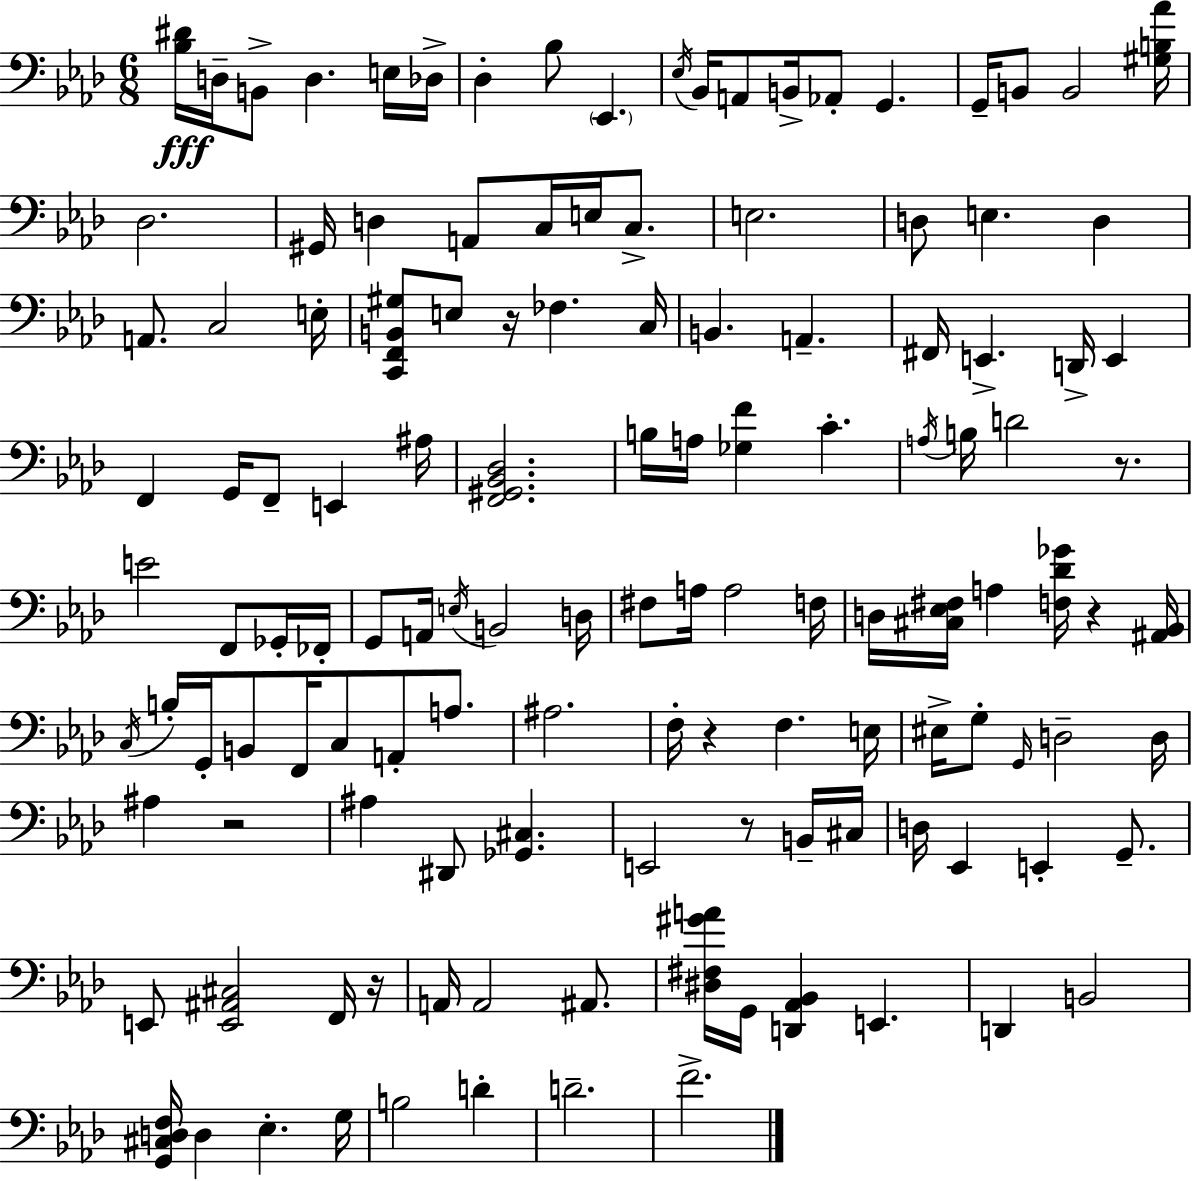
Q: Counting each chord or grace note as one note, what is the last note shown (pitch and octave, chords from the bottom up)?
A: F4